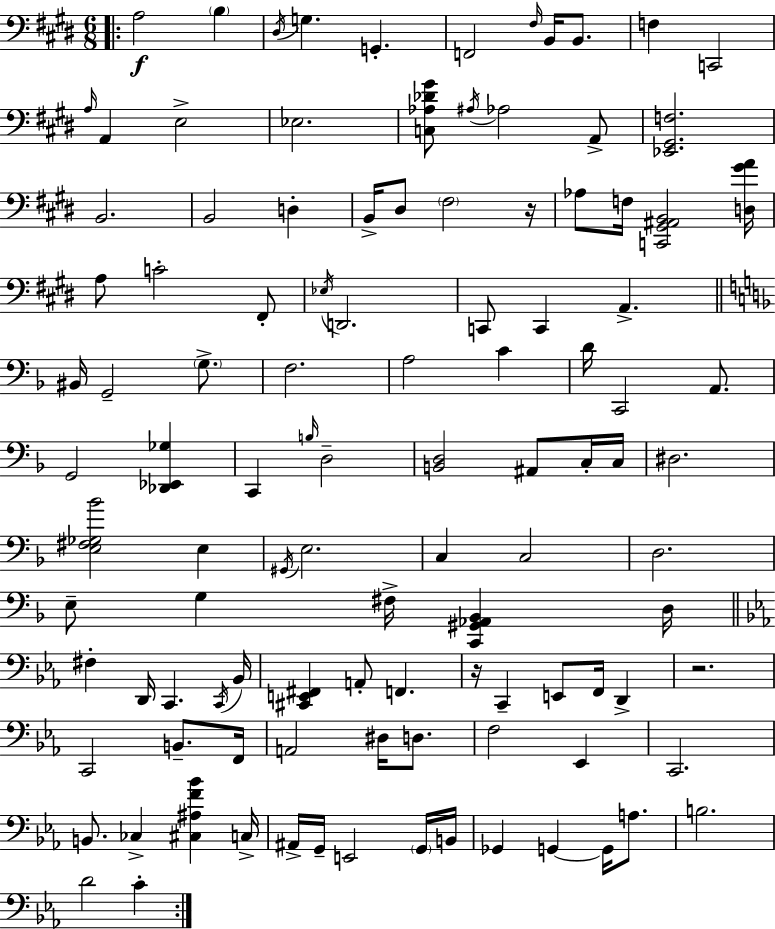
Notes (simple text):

A3/h B3/q {D#3/s} G3/q. G2/q. F2/h {F#3/s} B2/s B2/e. F3/q C2/h {A3/s} A2/q E3/h Eb3/h. [C3,Ab3,Db4,G#4]/e {A#3/s} Ab3/h A2/e [Eb2,G#2,F3]/h. B2/h. B2/h D3/q B2/s D#3/e F#3/h R/s Ab3/e F3/s [C2,G#2,A#2,B2]/h [D3,G#4,A4]/s A3/e C4/h F#2/e {Eb3/s} D2/h. C2/e C2/q A2/q. B#2/s G2/h G3/e. F3/h. A3/h C4/q D4/s C2/h A2/e. G2/h [Db2,Eb2,Gb3]/q C2/q {B3/s} D3/h [B2,D3]/h A#2/e C3/s C3/s D#3/h. [E3,F#3,Gb3,Bb4]/h E3/q {G#2/s} E3/h. C3/q C3/h D3/h. E3/e G3/q F#3/s [C2,G#2,Ab2,Bb2]/q D3/s F#3/q D2/s C2/q. {C2/s} Bb2/s [C#2,E2,F#2]/q A2/e F2/q. R/s C2/q E2/e F2/s D2/q R/h. C2/h B2/e. F2/s A2/h D#3/s D3/e. F3/h Eb2/q C2/h. B2/e. Cb3/q [C#3,A#3,F4,Bb4]/q C3/s A#2/s G2/s E2/h G2/s B2/s Gb2/q G2/q G2/s A3/e. B3/h. D4/h C4/q